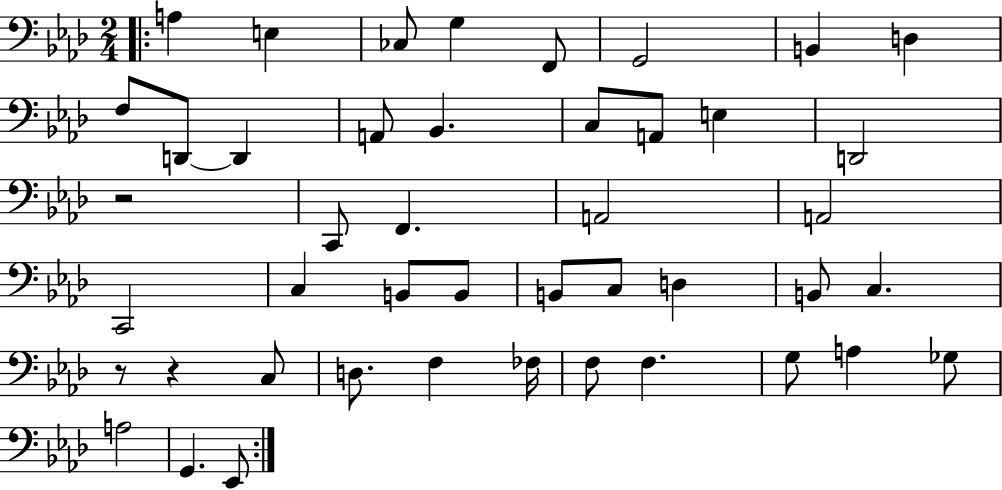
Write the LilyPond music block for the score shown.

{
  \clef bass
  \numericTimeSignature
  \time 2/4
  \key aes \major
  \repeat volta 2 { \bar ".|:" a4 e4 | ces8 g4 f,8 | g,2 | b,4 d4 | \break f8 d,8~ d,4 | a,8 bes,4. | c8 a,8 e4 | d,2 | \break r2 | c,8 f,4. | a,2 | a,2 | \break c,2 | c4 b,8 b,8 | b,8 c8 d4 | b,8 c4. | \break r8 r4 c8 | d8. f4 fes16 | f8 f4. | g8 a4 ges8 | \break a2 | g,4. ees,8 | }
}